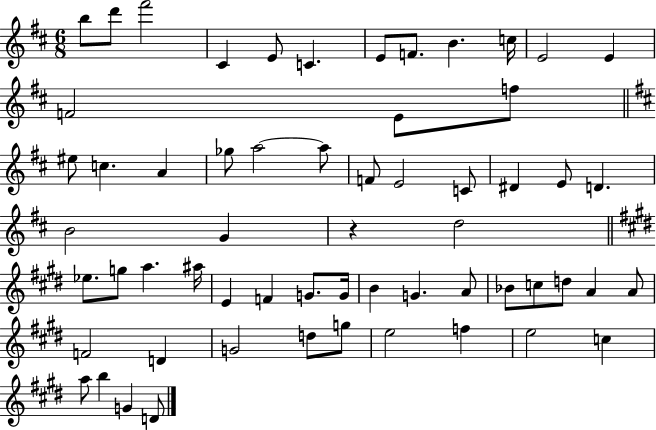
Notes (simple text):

B5/e D6/e F#6/h C#4/q E4/e C4/q. E4/e F4/e. B4/q. C5/s E4/h E4/q F4/h E4/e F5/e E#5/e C5/q. A4/q Gb5/e A5/h A5/e F4/e E4/h C4/e D#4/q E4/e D4/q. B4/h G4/q R/q D5/h Eb5/e. G5/e A5/q. A#5/s E4/q F4/q G4/e. G4/s B4/q G4/q. A4/e Bb4/e C5/e D5/e A4/q A4/e F4/h D4/q G4/h D5/e G5/e E5/h F5/q E5/h C5/q A5/e B5/q G4/q D4/e